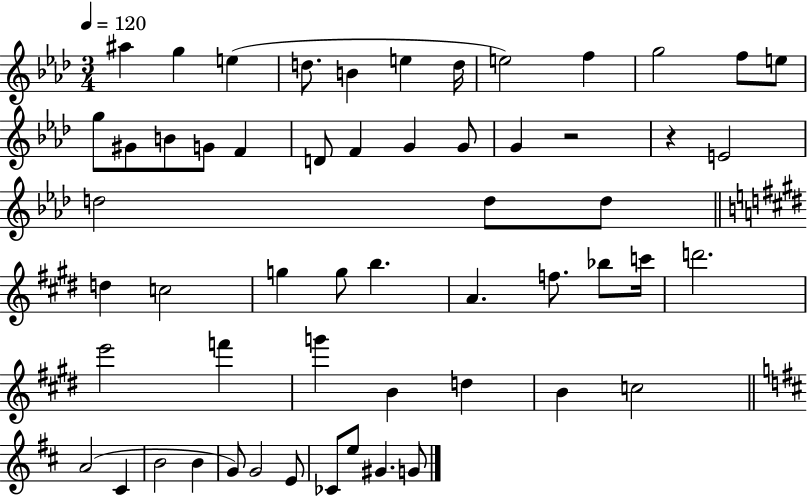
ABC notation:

X:1
T:
M:3/4
L:1/8
Q:1/4=120
K:Ab
^a2 g2 (=e2 | =d3/2 =B2 =e2 =d/2 | =e4) f2 | g4 f =e |
g ^G =B =G F2 | =D F2 G2 G | G2 z4 | z2 =E4 |
=d4 =d =d ||
K:E
=d2 =c4 | =g2 =g b3 | A3 =f3/2 _b =c'/2 | =d'6 |
e'4 =f'2 | =g'2 B2 =d2 | B2 =c4 ||
K:D
(A4 C2 | B4 B2 | G) G4 E | _C e ^G3 =G |]